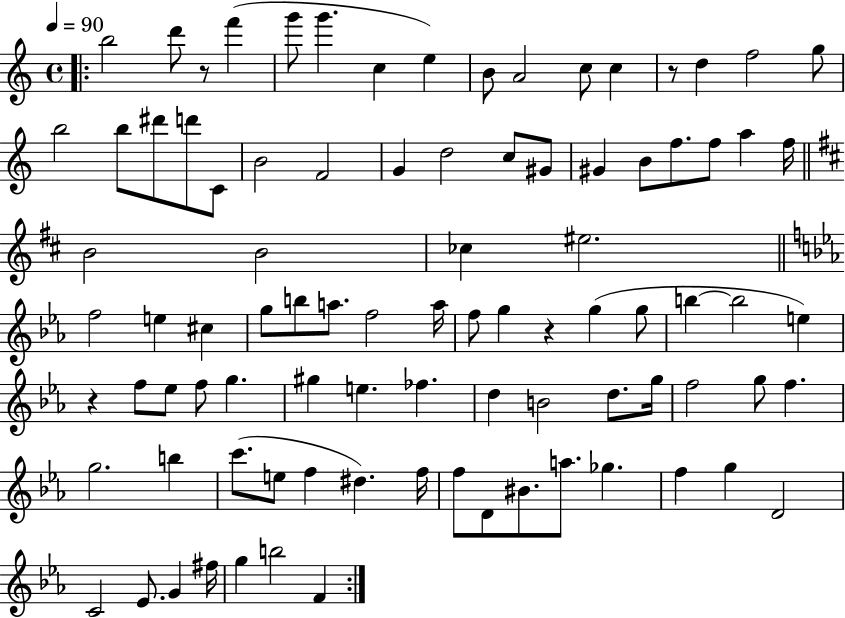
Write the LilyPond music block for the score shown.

{
  \clef treble
  \time 4/4
  \defaultTimeSignature
  \key c \major
  \tempo 4 = 90
  \repeat volta 2 { \bar ".|:" b''2 d'''8 r8 f'''4( | g'''8 g'''4. c''4 e''4) | b'8 a'2 c''8 c''4 | r8 d''4 f''2 g''8 | \break b''2 b''8 dis'''8 d'''8 c'8 | b'2 f'2 | g'4 d''2 c''8 gis'8 | gis'4 b'8 f''8. f''8 a''4 f''16 | \break \bar "||" \break \key d \major b'2 b'2 | ces''4 eis''2. | \bar "||" \break \key c \minor f''2 e''4 cis''4 | g''8 b''8 a''8. f''2 a''16 | f''8 g''4 r4 g''4( g''8 | b''4~ b''2 e''4) | \break r4 f''8 ees''8 f''8 g''4. | gis''4 e''4. fes''4. | d''4 b'2 d''8. g''16 | f''2 g''8 f''4. | \break g''2. b''4 | c'''8.( e''8 f''4 dis''4.) f''16 | f''8 d'8 bis'8. a''8. ges''4. | f''4 g''4 d'2 | \break c'2 ees'8. g'4 fis''16 | g''4 b''2 f'4 | }
}